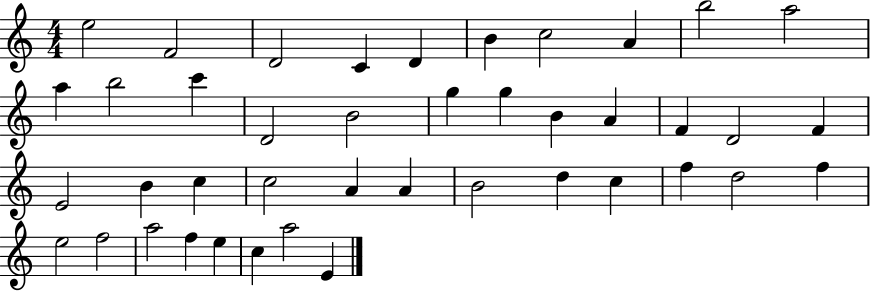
E5/h F4/h D4/h C4/q D4/q B4/q C5/h A4/q B5/h A5/h A5/q B5/h C6/q D4/h B4/h G5/q G5/q B4/q A4/q F4/q D4/h F4/q E4/h B4/q C5/q C5/h A4/q A4/q B4/h D5/q C5/q F5/q D5/h F5/q E5/h F5/h A5/h F5/q E5/q C5/q A5/h E4/q